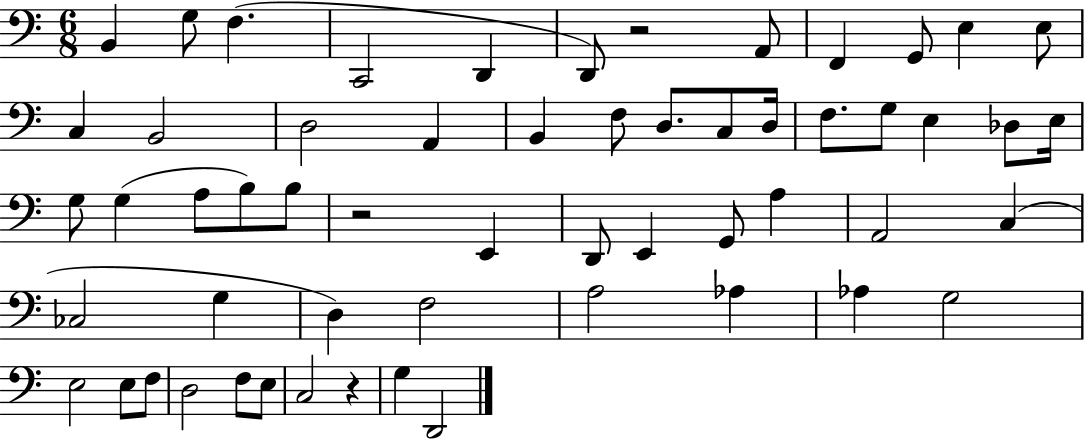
{
  \clef bass
  \numericTimeSignature
  \time 6/8
  \key c \major
  b,4 g8 f4.( | c,2 d,4 | d,8) r2 a,8 | f,4 g,8 e4 e8 | \break c4 b,2 | d2 a,4 | b,4 f8 d8. c8 d16 | f8. g8 e4 des8 e16 | \break g8 g4( a8 b8) b8 | r2 e,4 | d,8 e,4 g,8 a4 | a,2 c4( | \break ces2 g4 | d4) f2 | a2 aes4 | aes4 g2 | \break e2 e8 f8 | d2 f8 e8 | c2 r4 | g4 d,2 | \break \bar "|."
}